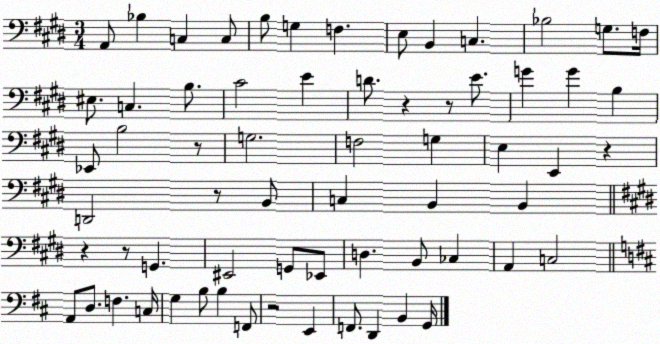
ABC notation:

X:1
T:
M:3/4
L:1/8
K:E clef=bass
A,, _B,2 =C,2 =C, | B, =G,2 =F,3 | E, B,,2 =C,3 | _B,4 =G,3/2 =F,/2 |
^E,3/2 =C,3 B,3/2 | C4 E2 | =D3/2 z2 z E3/2 | =G2 =G2 B,2 |
_E,, B,4 z | =G,6 | =F,4 =G,2 | E,2 E,,2 z2 |
=D,,4 z B,, | =C,2 B,,2 B,,2 ||
K:E clef=bass
z2 z =G,,3 | ^E,,4 =G,, _E,, | =D,3 B,, _C,2 | A,,2 =C,4 ||
K:Bm clef=bass
A,, D,3/2 =F,3 =C,/2 | G,2 B, B,2 =F,, | z4 E,,2 | =F,,3/2 D,,2 B,,2 G,,/2 |]